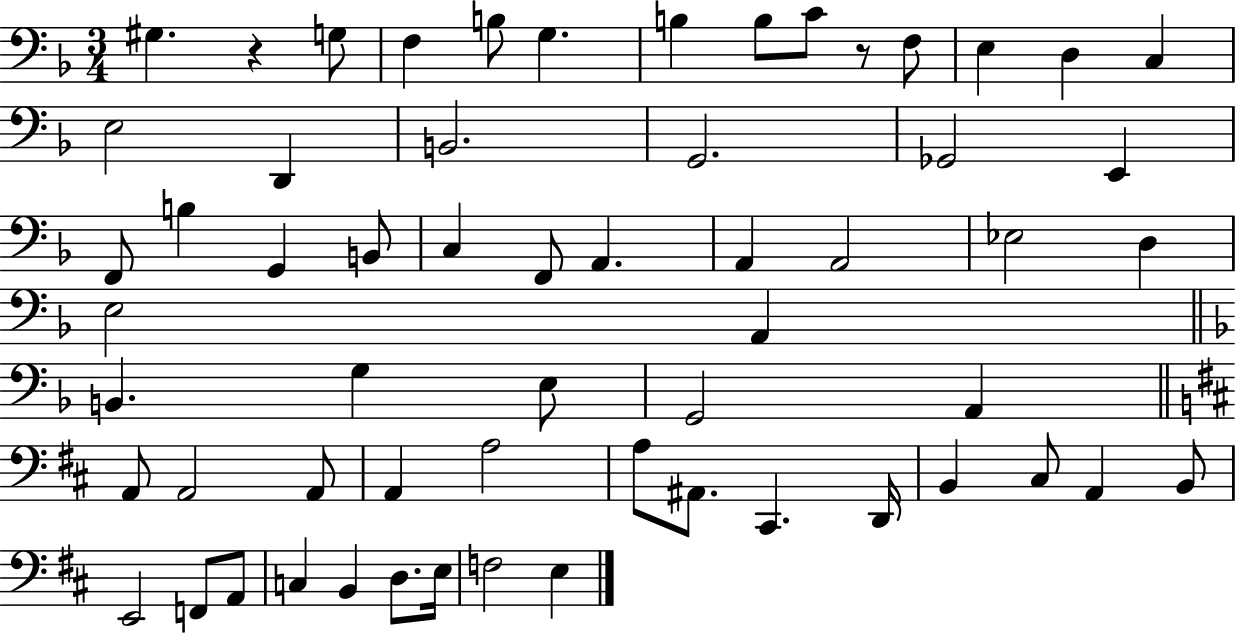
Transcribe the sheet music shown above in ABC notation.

X:1
T:
M:3/4
L:1/8
K:F clef=bass
^G,3 z2 =G, | F,2 =B, G,3 | =B,2 =B, C z F, | E,2 D,2 C,2 |
E,4 D,,2 | =B,,6 | G,,6 | _G,,4 E,,2 |
F,, =B,2 G,,2 =B,, | C,2 F,, A,,3 | A,,2 A,,4 | _E,4 D,2 |
E,4 A,,2 ||
K:F clef=bass
=B,,3 G,2 E, | G,,4 A,,2 ||
K:Bm clef=bass
A,, A,,4 A,, | A,,2 A,4 | A, ^A,,3/2 C,,3 D,,/2 | B,,2 C, A,,2 B,, |
E,,4 =F,, A,, | =C,2 B,,2 D,3/2 E,/2 | =F,4 E,2 |]